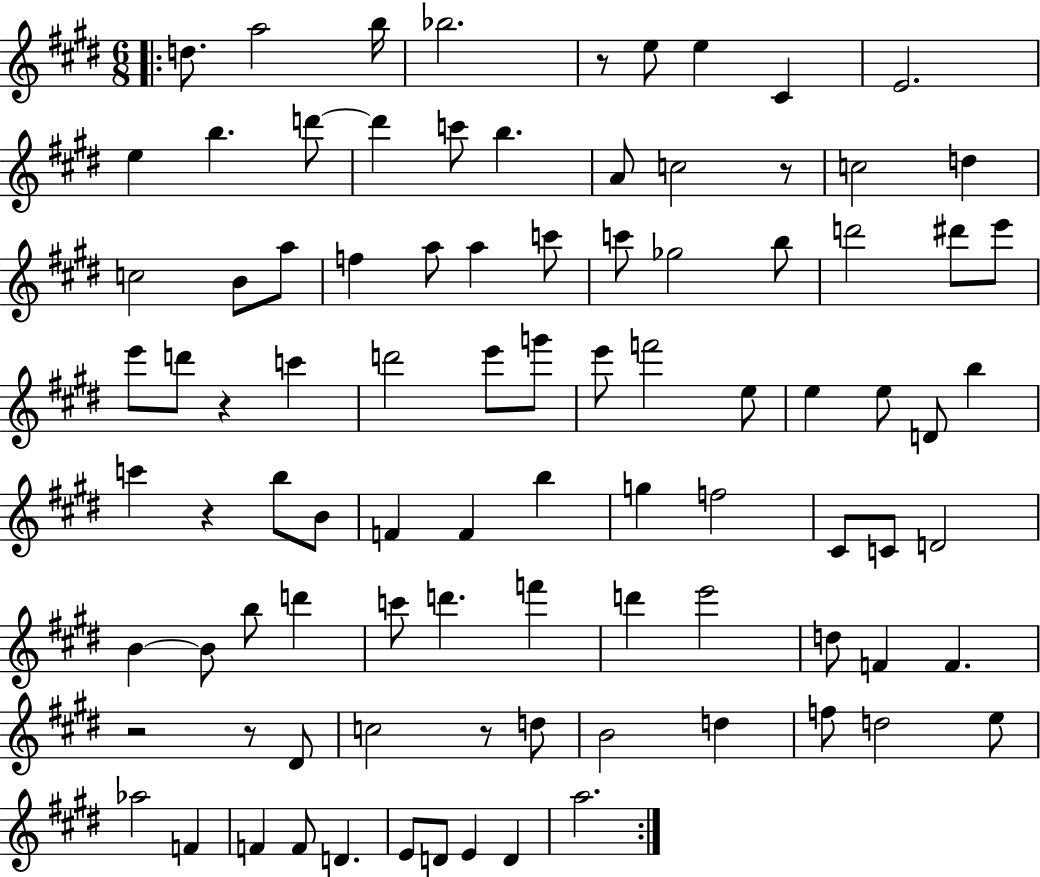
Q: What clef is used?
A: treble